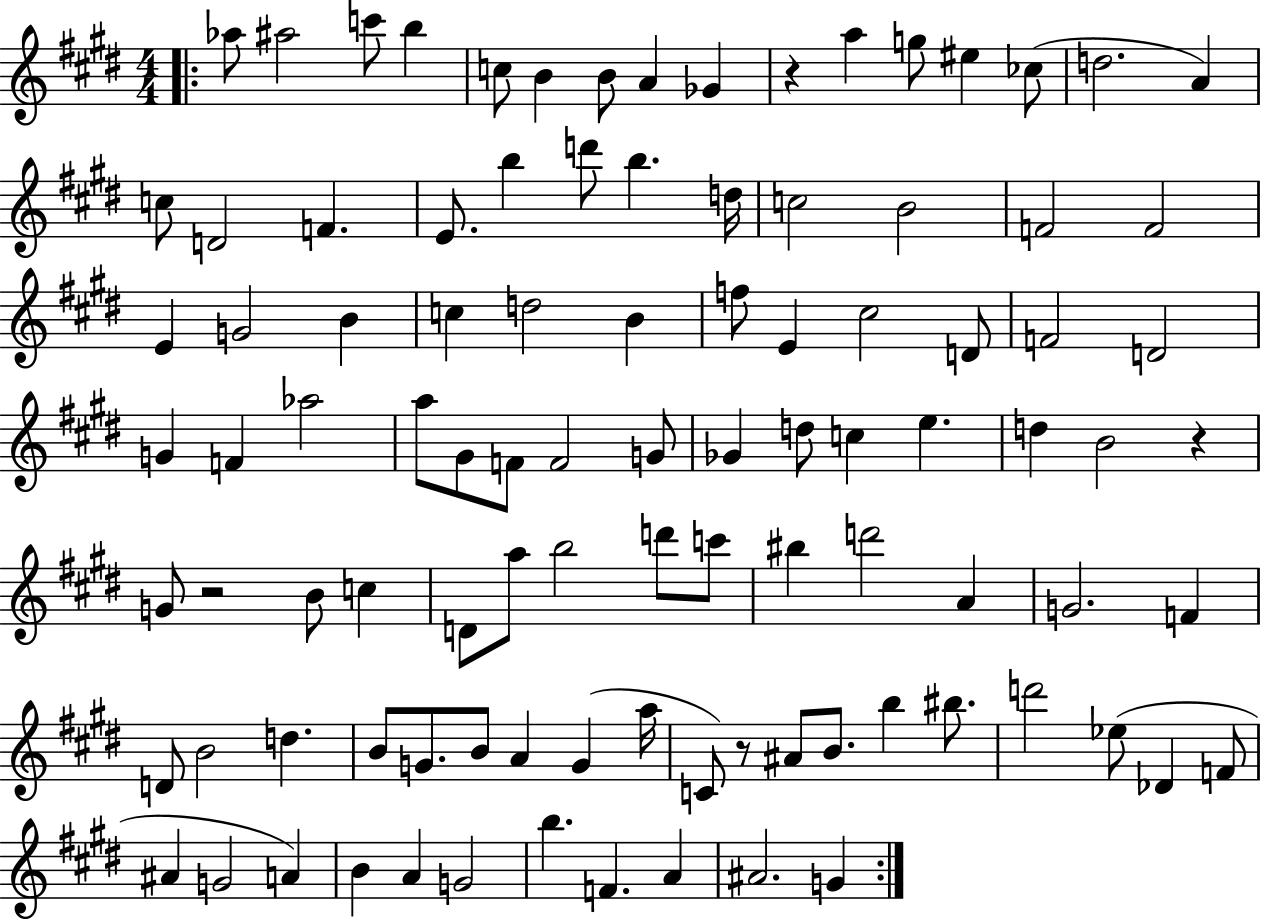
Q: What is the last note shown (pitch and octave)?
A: G4